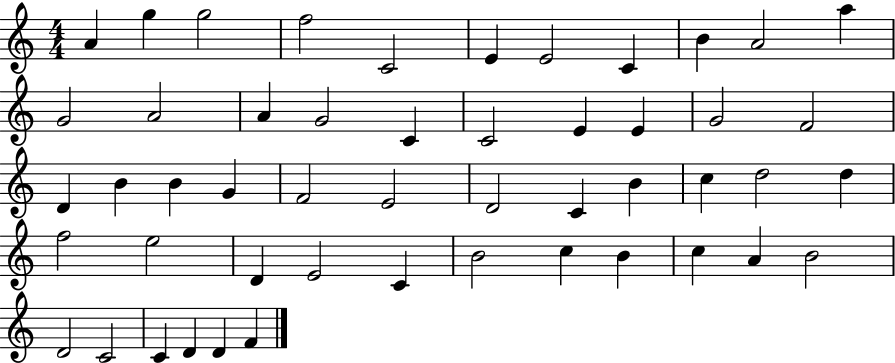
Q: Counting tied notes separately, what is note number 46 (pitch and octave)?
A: C4